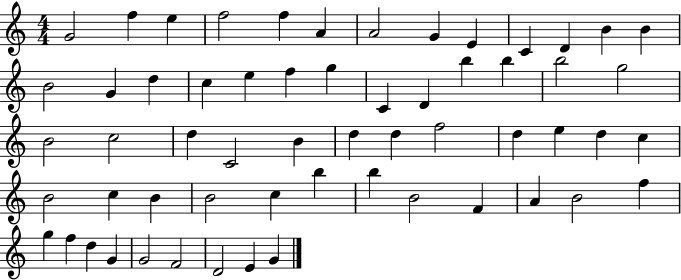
X:1
T:
M:4/4
L:1/8
K:C
G4 f2 e2 | f4 f2 A2 | A4 G2 E2 | C2 D2 B2 B2 |
B4 G2 d2 | c2 e2 f2 g2 | C2 D2 b2 b2 | b4 g4 |
B4 c4 | d2 C4 B2 | d2 d2 f4 | d2 e2 d2 c2 |
B4 c2 B2 | B4 c2 b2 | b2 B4 F2 | A2 B4 f2 |
g2 f2 d2 G2 | G4 F4 | D4 E2 G2 |]